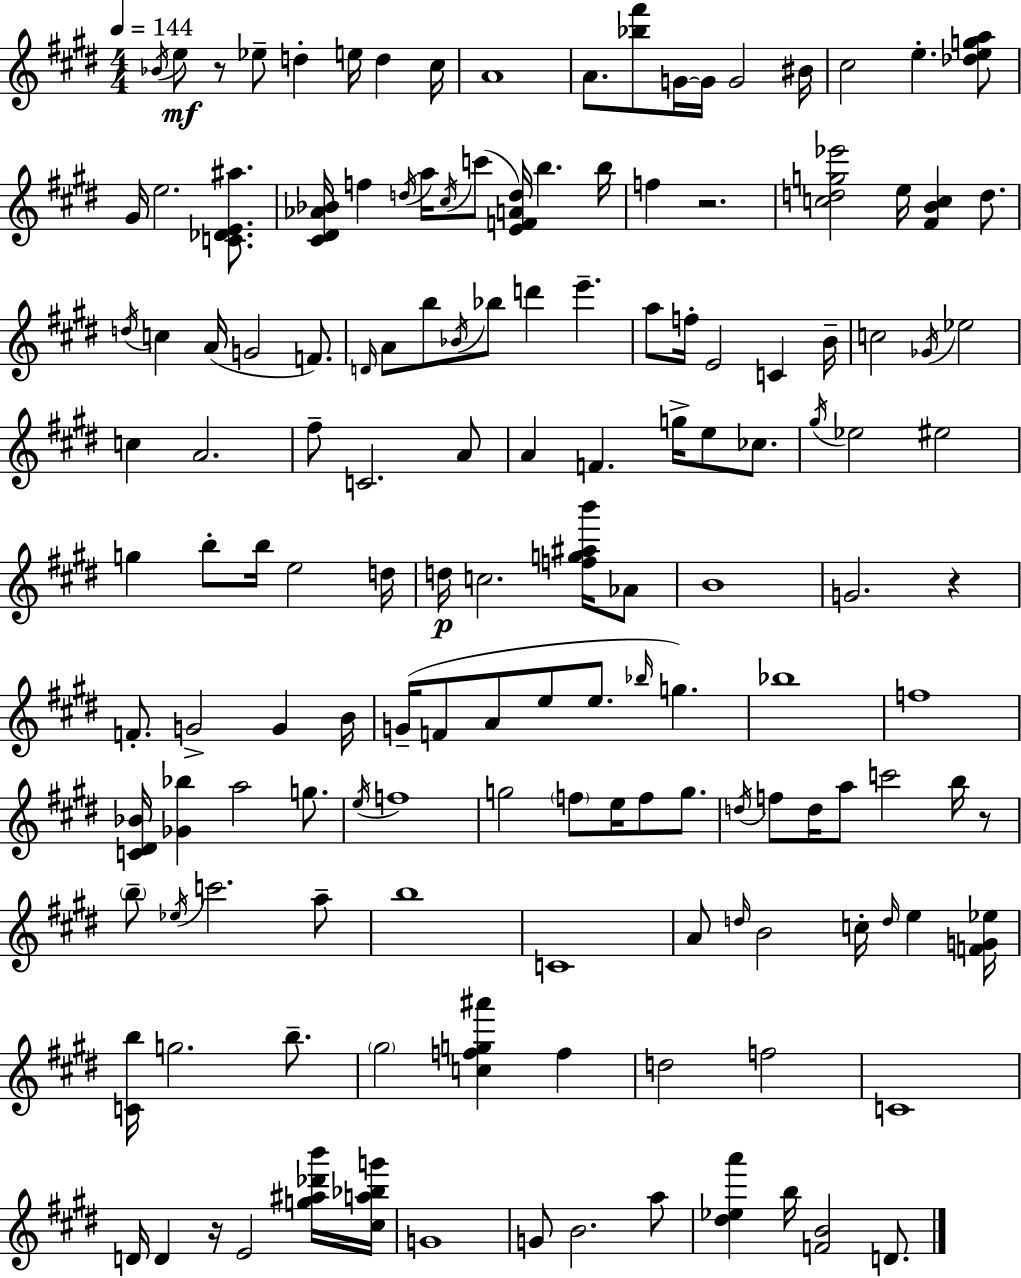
X:1
T:
M:4/4
L:1/8
Q:1/4=144
K:E
{/_B/2} !mf!e z !tenuto!_e .=d2 =e/2 =d2 c/2 | A8 | A3/2 [_bf'] =G/2- =G/2 =G4 ^B/2 | c4 .e3 [_de=ga] |
G/2 e6 [=C_DE^a]3/2 | [CD_A_B]/2 =f2 {/=d/2} =a/2 {/c/2} (=c' [E=F=A=d]/2) =b3 =b/2 | =f2 z6 | [=c=d=g_e']4 =e/2 [FB=c]2 =d3/2 |
{/=d/2} =c2 (A/2 =G4 =F3/2) | {=D/2} A b {/_B/2} _b =d'2 !tenuto!e'3 | a .=f/2 E4 =C2 !tenuto!B/2 | =c4 {/_G/2} _e4 |
=c2 A6 | !tenuto!f =C6 A | A2 =F3 !accent!=g/2 e _c3/2 | {/g/2} _e4 ^e4 |
=g2 .b b/2 e4 =d/2 | !p!=d/2 =c6 [=f=g^ab']/2 _A | B8 | =G6 z2 |
.=F3/2 !accent!=G4 =G2 B/2 | (!tenuto!=G/2 =F A e e3/2 {_b/2} =g3) | _b8 | =f8 |
[=CD_B]/2 [_G_b]2 a4 =g3/2 | {/e/2} =f8 | =g4 =f e/2 =f =g3/2 | {/=d/2} =f =d/2 a =c'4 b/2 z |
!tenuto!b {/_e/2} =c'6 !tenuto!a | b8 | =C8 | A {=d/2} B4 .=c/2 {=d/2} e2 [=F=G_e]/2 |
[=Cb]/2 =g6 !tenuto!b3/2 | g4 [=c=f=g^a']2 =f2 | =d4 =f4 | =C8 |
=D/2 =D2 z/2 E4 [=g^a_d'b']/2 [c=a_b=g']/2 | =G8 | =G B6 a | [d_ea']2 b/2 [=FB]4 =D3/2 |]